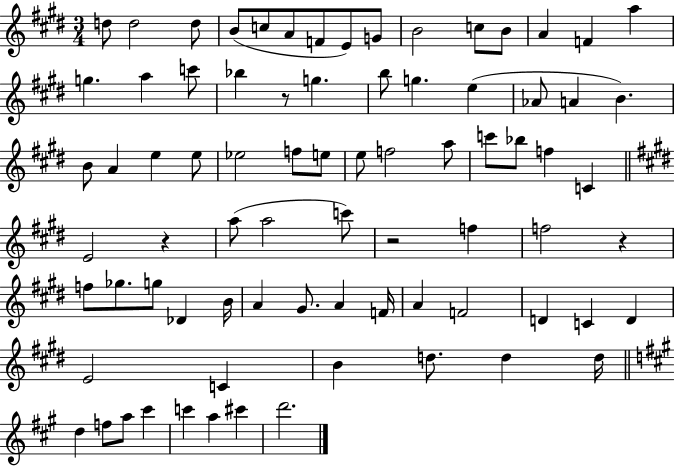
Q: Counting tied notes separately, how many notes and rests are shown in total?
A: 78